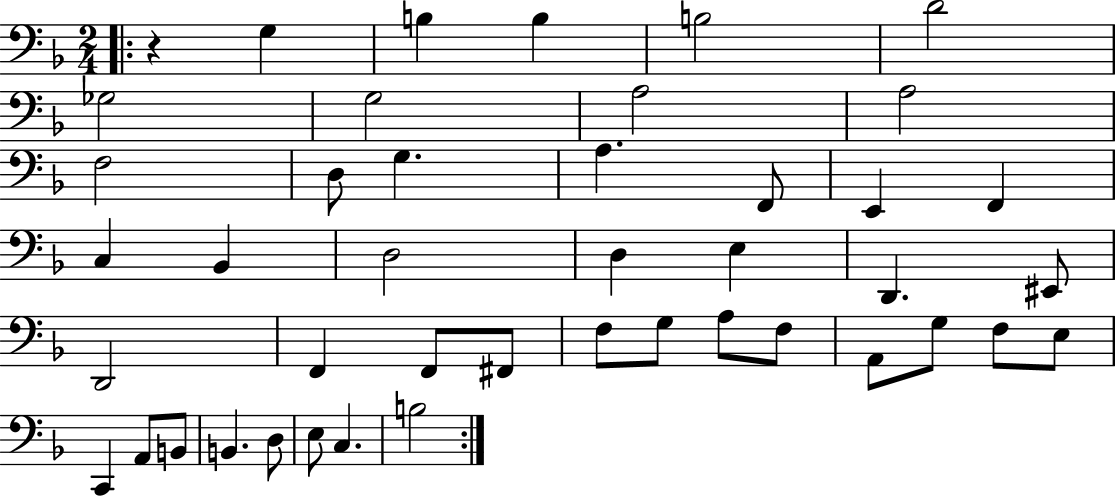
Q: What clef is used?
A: bass